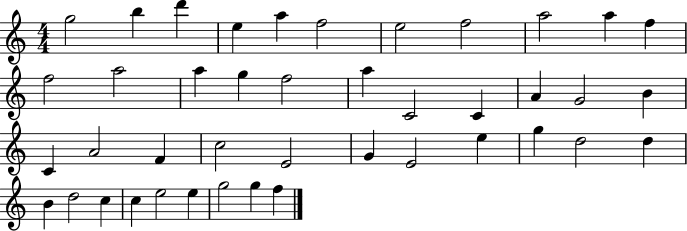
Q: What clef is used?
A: treble